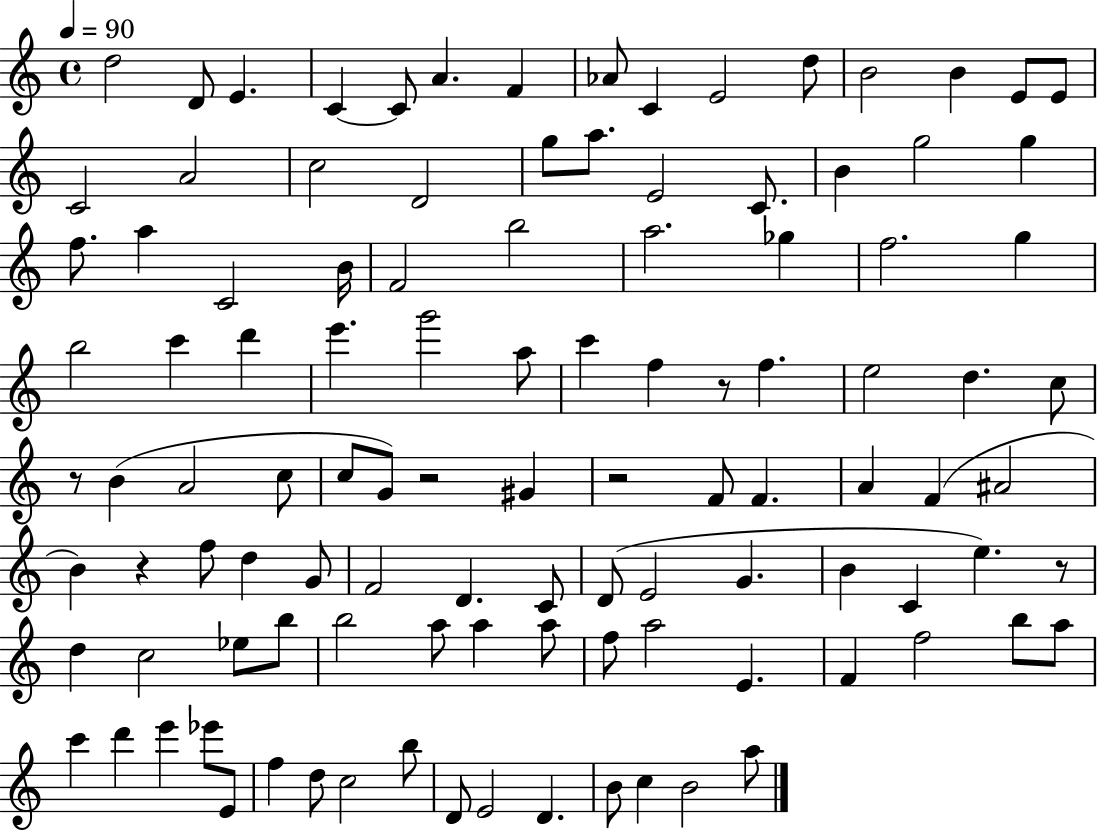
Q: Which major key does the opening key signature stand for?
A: C major